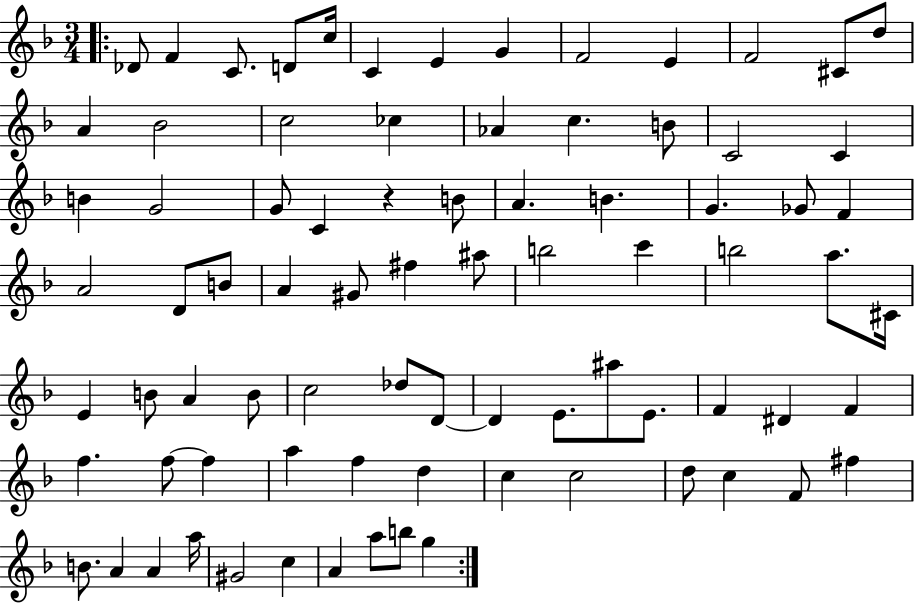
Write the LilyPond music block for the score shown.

{
  \clef treble
  \numericTimeSignature
  \time 3/4
  \key f \major
  \repeat volta 2 { \bar ".|:" des'8 f'4 c'8. d'8 c''16 | c'4 e'4 g'4 | f'2 e'4 | f'2 cis'8 d''8 | \break a'4 bes'2 | c''2 ces''4 | aes'4 c''4. b'8 | c'2 c'4 | \break b'4 g'2 | g'8 c'4 r4 b'8 | a'4. b'4. | g'4. ges'8 f'4 | \break a'2 d'8 b'8 | a'4 gis'8 fis''4 ais''8 | b''2 c'''4 | b''2 a''8. cis'16 | \break e'4 b'8 a'4 b'8 | c''2 des''8 d'8~ | d'4 e'8. ais''8 e'8. | f'4 dis'4 f'4 | \break f''4. f''8~ f''4 | a''4 f''4 d''4 | c''4 c''2 | d''8 c''4 f'8 fis''4 | \break b'8. a'4 a'4 a''16 | gis'2 c''4 | a'4 a''8 b''8 g''4 | }
}